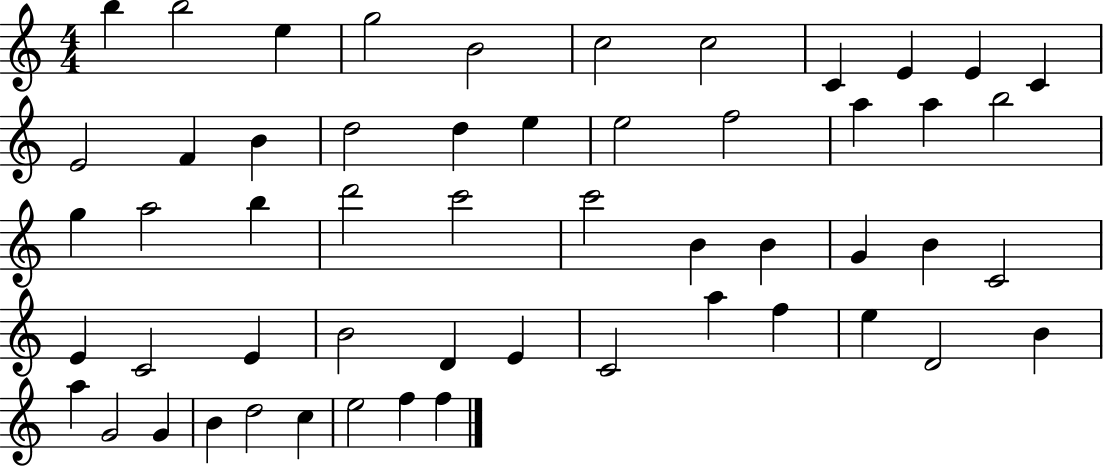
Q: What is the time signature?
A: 4/4